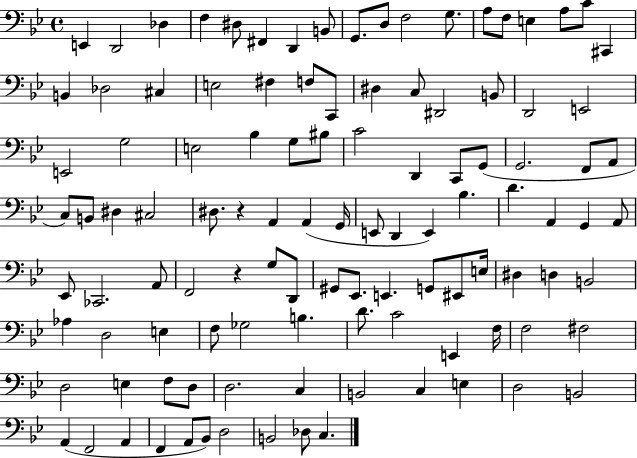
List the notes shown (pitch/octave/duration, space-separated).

E2/q D2/h Db3/q F3/q D#3/e F#2/q D2/q B2/e G2/e. D3/e F3/h G3/e. A3/e F3/e E3/q A3/e C4/e C#2/q B2/q Db3/h C#3/q E3/h F#3/q F3/e C2/e D#3/q C3/e D#2/h B2/e D2/h E2/h E2/h G3/h E3/h Bb3/q G3/e B#3/e C4/h D2/q C2/e G2/e G2/h. F2/e A2/e C3/e B2/e D#3/q C#3/h D#3/e. R/q A2/q A2/q G2/s E2/e D2/q E2/q Bb3/q. D4/q. A2/q G2/q A2/e Eb2/e Cb2/h. A2/e F2/h R/q G3/e D2/e G#2/e Eb2/e. E2/q. G2/e E#2/e E3/s D#3/q D3/q B2/h Ab3/q D3/h E3/q F3/e Gb3/h B3/q. D4/e. C4/h E2/q F3/s F3/h F#3/h D3/h E3/q F3/e D3/e D3/h. C3/q B2/h C3/q E3/q D3/h B2/h A2/q F2/h A2/q F2/q A2/e Bb2/e D3/h B2/h Db3/e C3/q.